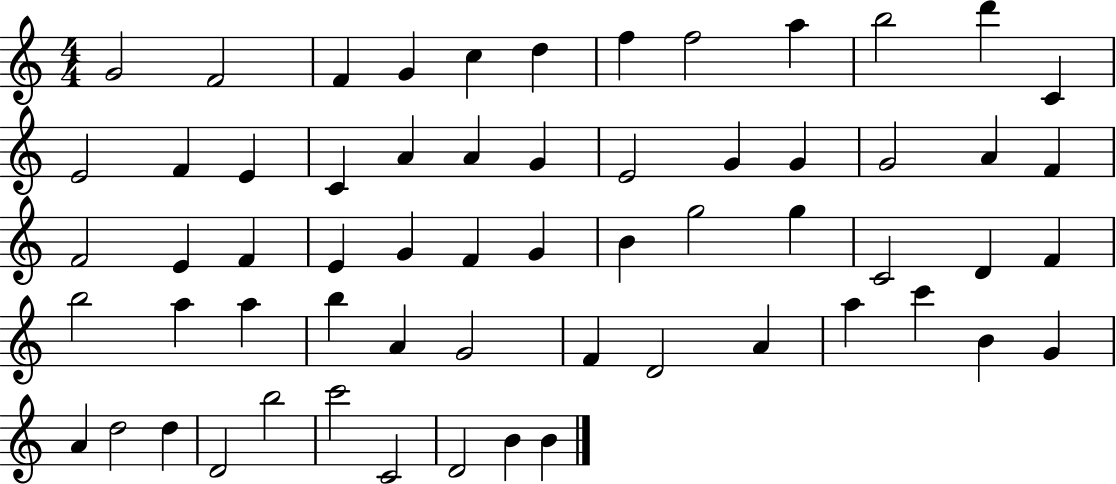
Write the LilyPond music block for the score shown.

{
  \clef treble
  \numericTimeSignature
  \time 4/4
  \key c \major
  g'2 f'2 | f'4 g'4 c''4 d''4 | f''4 f''2 a''4 | b''2 d'''4 c'4 | \break e'2 f'4 e'4 | c'4 a'4 a'4 g'4 | e'2 g'4 g'4 | g'2 a'4 f'4 | \break f'2 e'4 f'4 | e'4 g'4 f'4 g'4 | b'4 g''2 g''4 | c'2 d'4 f'4 | \break b''2 a''4 a''4 | b''4 a'4 g'2 | f'4 d'2 a'4 | a''4 c'''4 b'4 g'4 | \break a'4 d''2 d''4 | d'2 b''2 | c'''2 c'2 | d'2 b'4 b'4 | \break \bar "|."
}